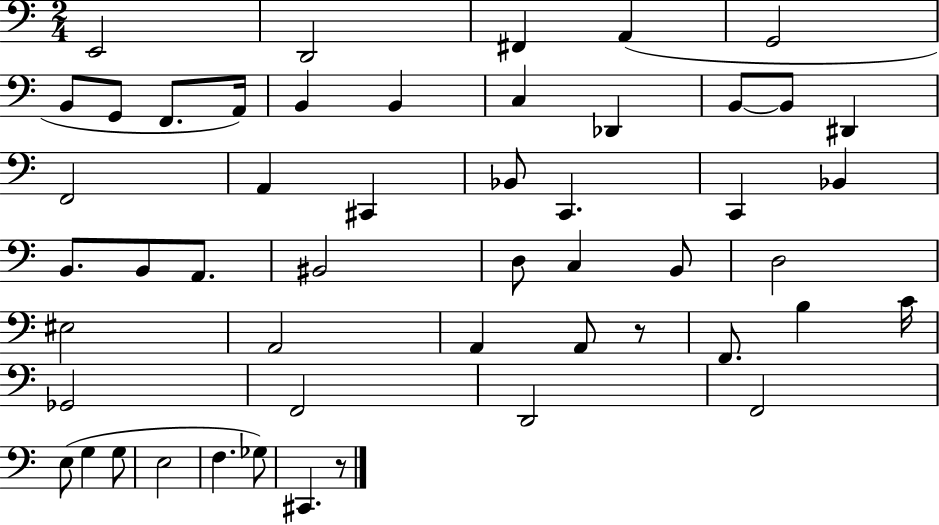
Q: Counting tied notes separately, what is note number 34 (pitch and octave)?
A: A2